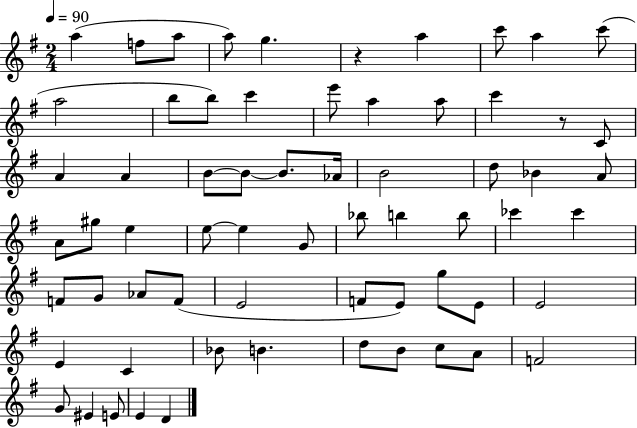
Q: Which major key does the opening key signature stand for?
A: G major